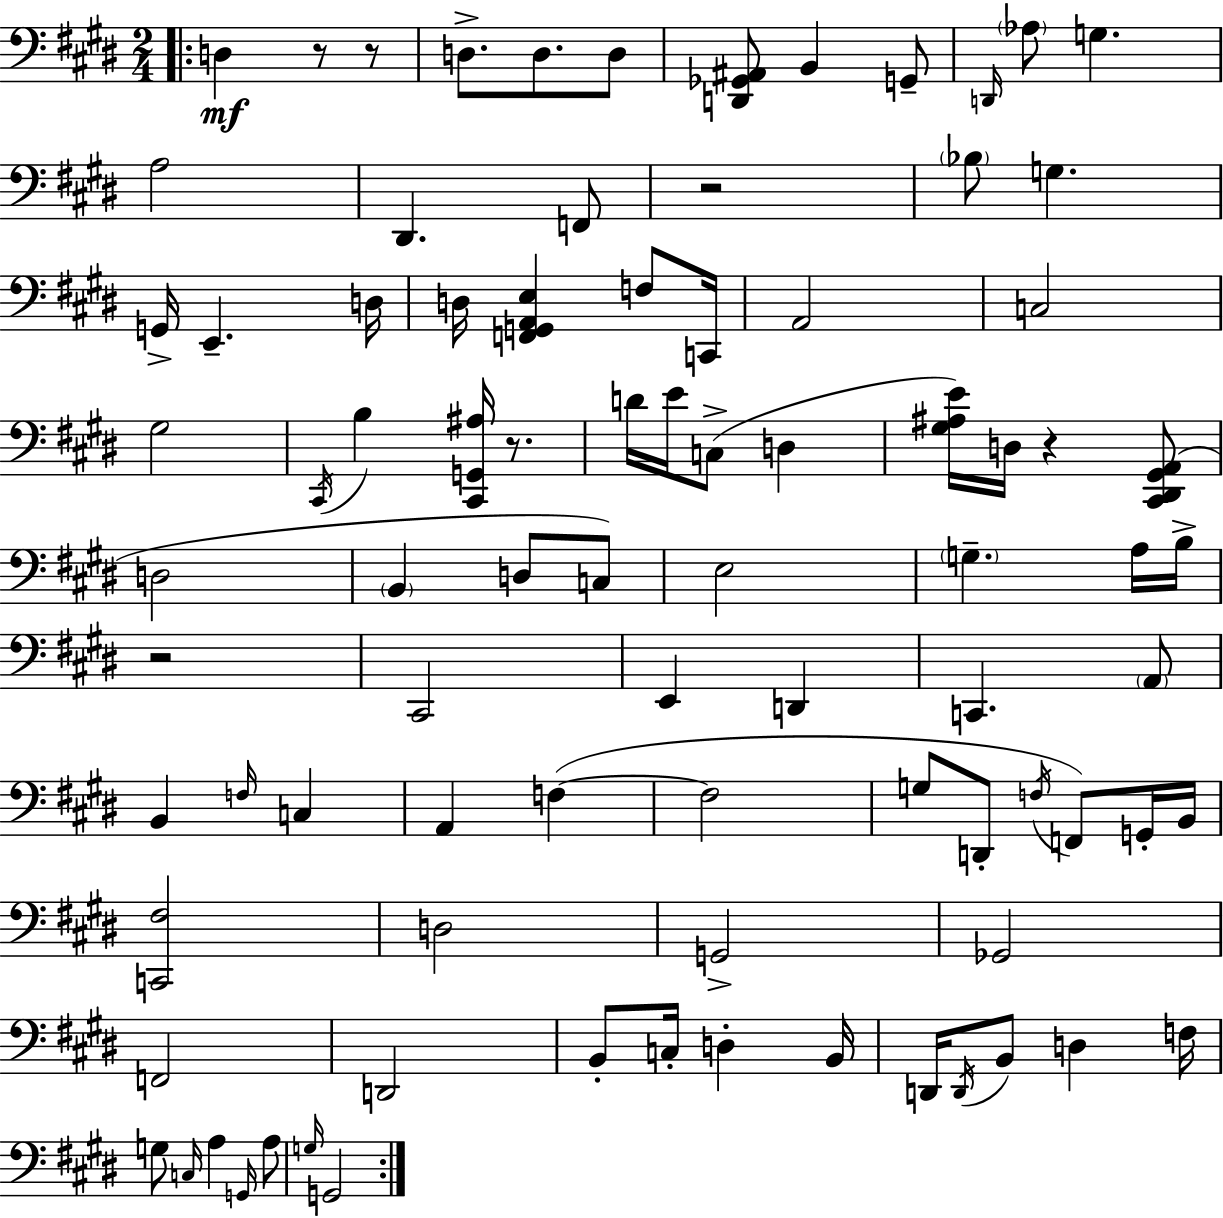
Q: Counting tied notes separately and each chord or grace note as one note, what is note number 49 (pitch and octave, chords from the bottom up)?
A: B2